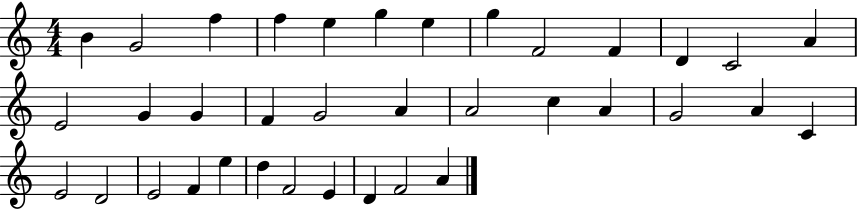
X:1
T:
M:4/4
L:1/8
K:C
B2 G4 f2 | f2 e2 g2 e2 | g2 F4 F2 | D2 C4 A2 |
E4 G2 G2 | F2 G4 A2 | A4 c2 A2 | G4 A2 C2 |
E4 D4 | E4 F2 e2 | d2 F4 E2 | D2 F4 A2 |]